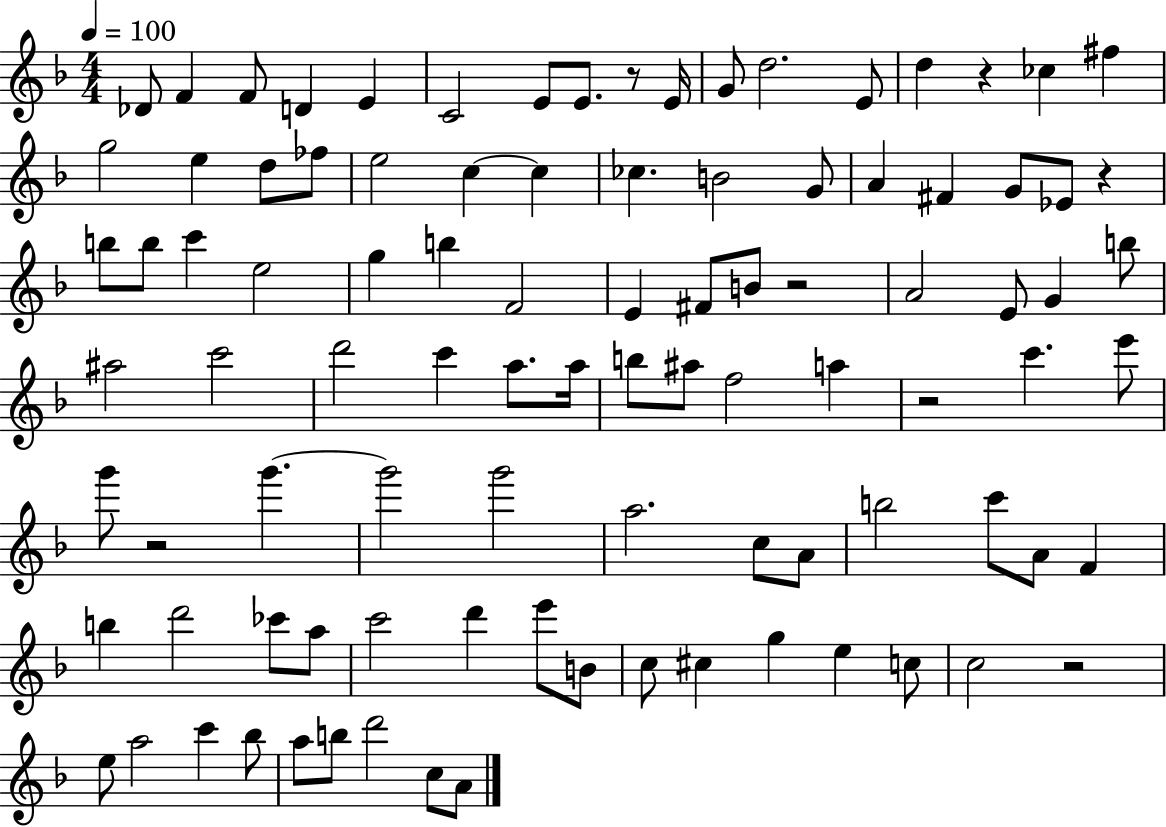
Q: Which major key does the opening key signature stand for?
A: F major